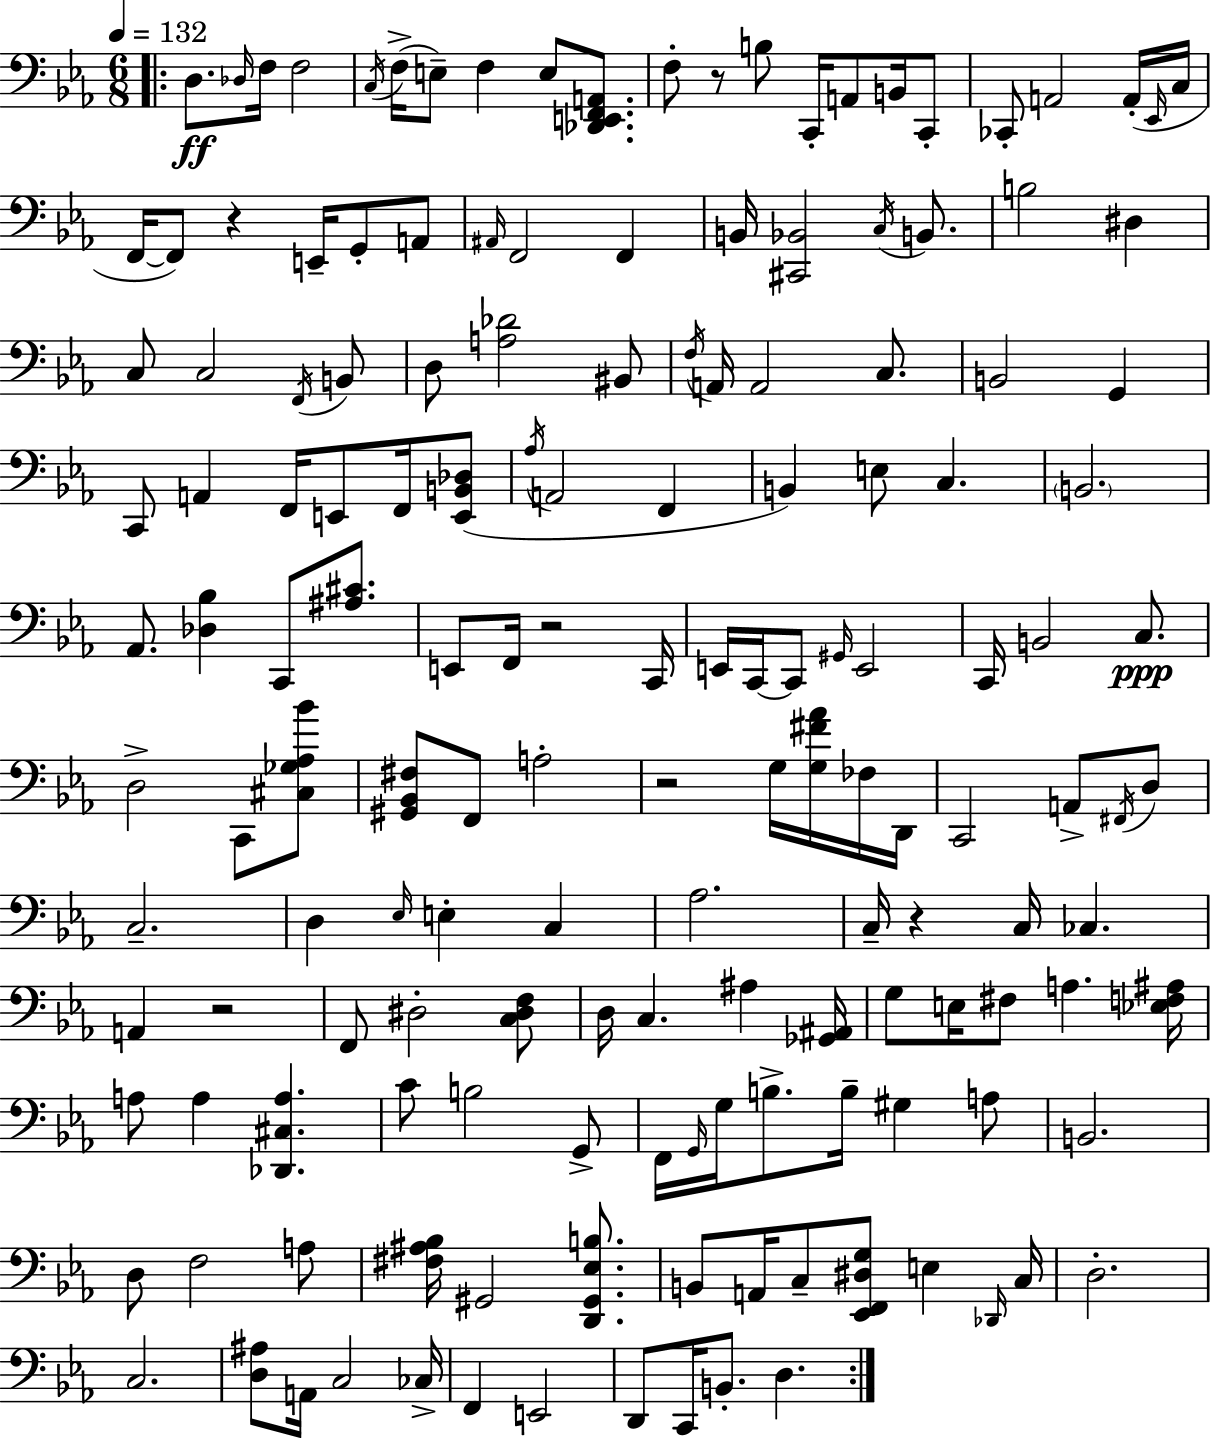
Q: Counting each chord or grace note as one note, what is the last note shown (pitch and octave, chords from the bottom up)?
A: D3